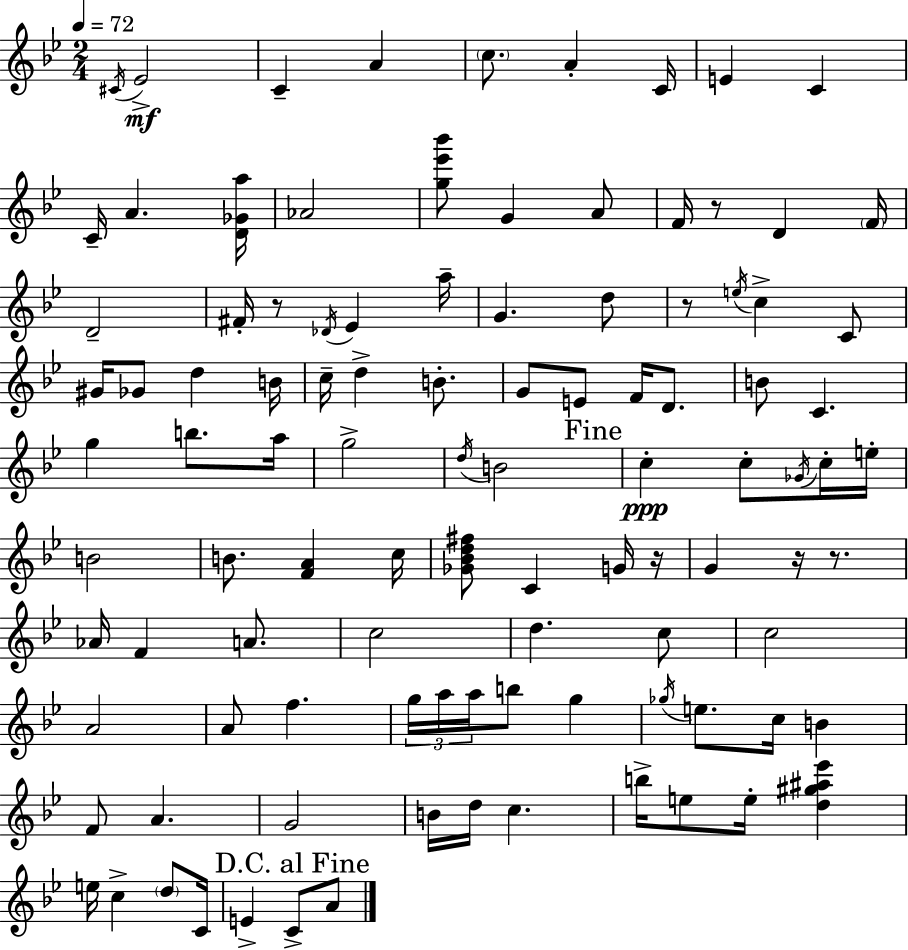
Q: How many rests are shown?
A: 6